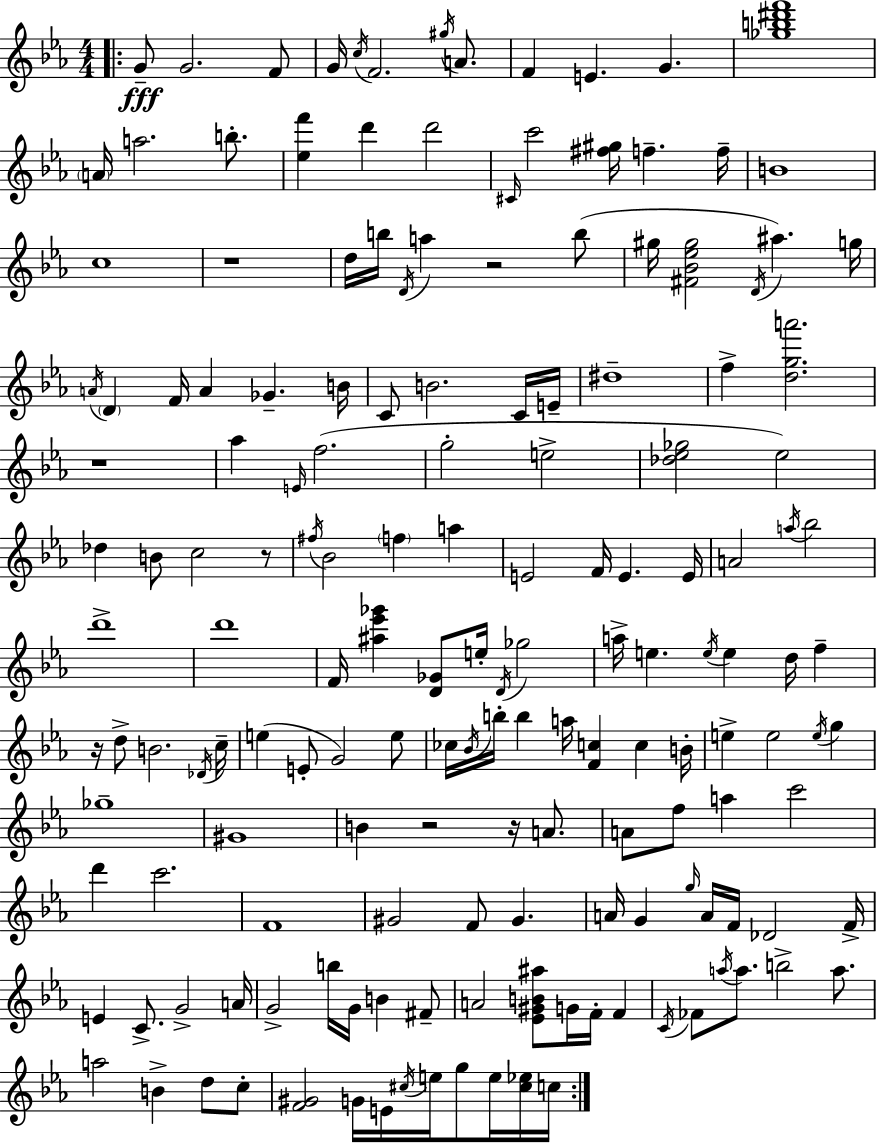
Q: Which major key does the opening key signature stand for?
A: Eb major